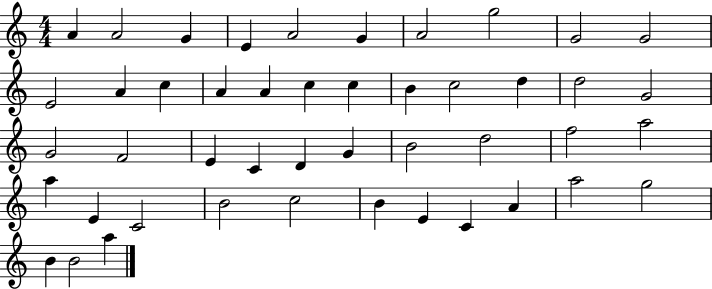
A4/q A4/h G4/q E4/q A4/h G4/q A4/h G5/h G4/h G4/h E4/h A4/q C5/q A4/q A4/q C5/q C5/q B4/q C5/h D5/q D5/h G4/h G4/h F4/h E4/q C4/q D4/q G4/q B4/h D5/h F5/h A5/h A5/q E4/q C4/h B4/h C5/h B4/q E4/q C4/q A4/q A5/h G5/h B4/q B4/h A5/q